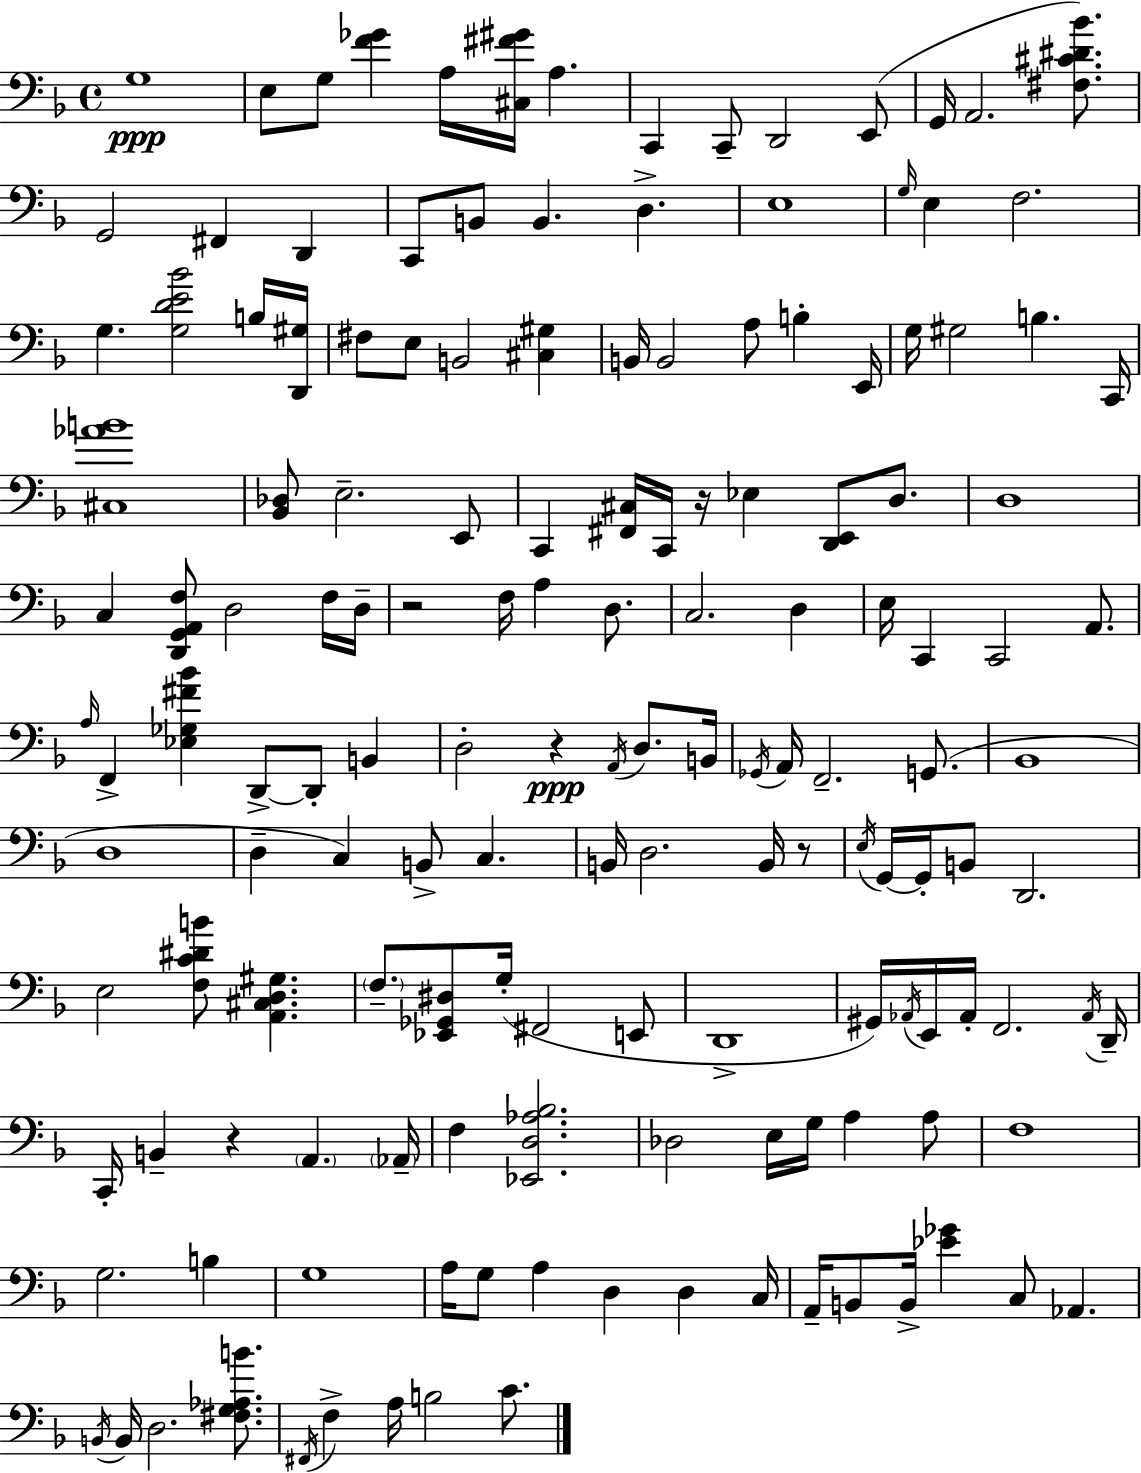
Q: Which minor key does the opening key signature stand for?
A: D minor